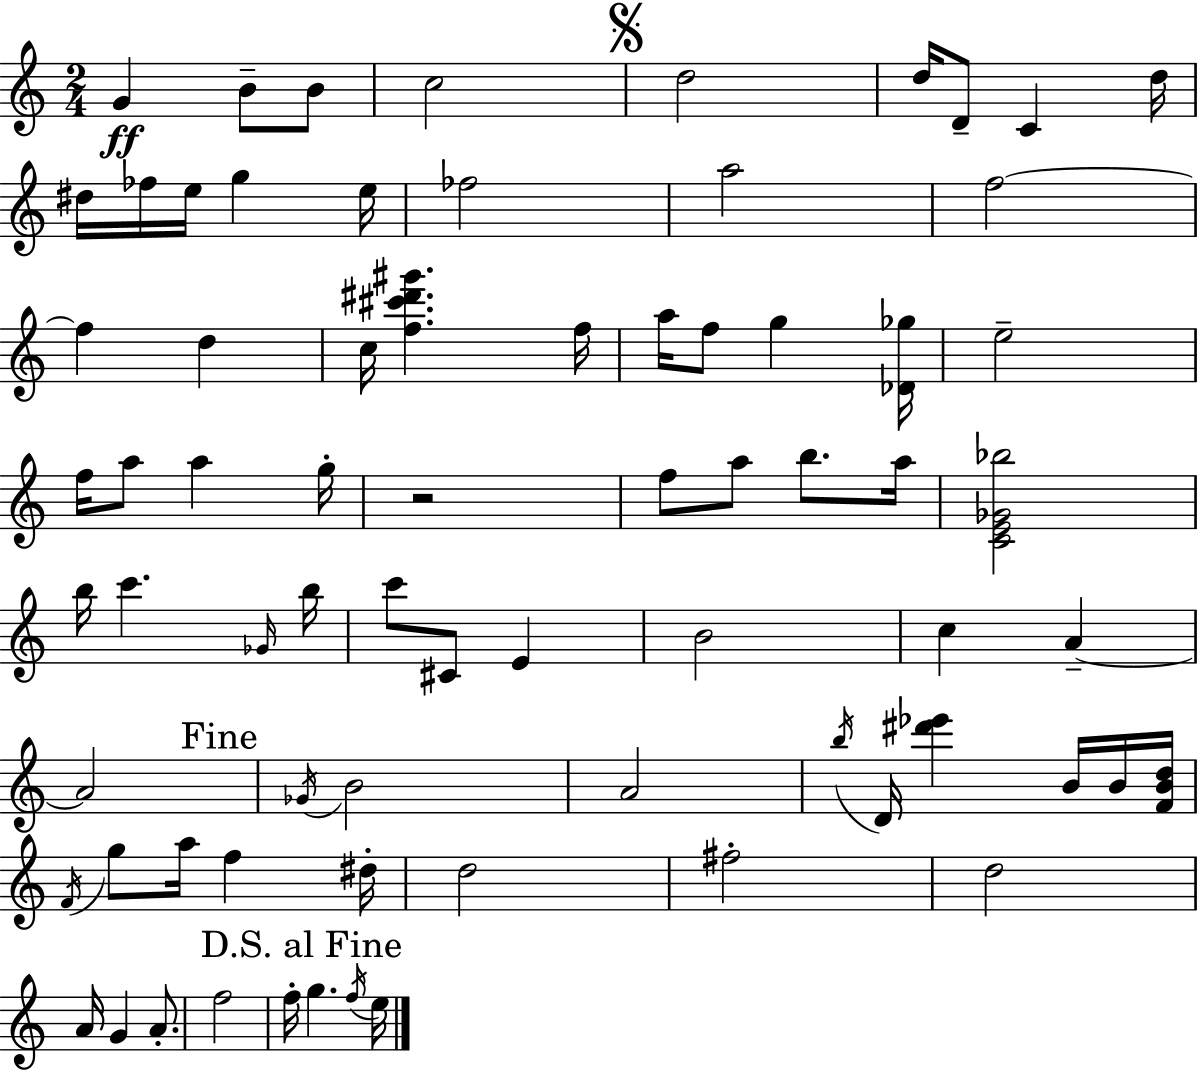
{
  \clef treble
  \numericTimeSignature
  \time 2/4
  \key c \major
  g'4\ff b'8-- b'8 | c''2 | \mark \markup { \musicglyph "scripts.segno" } d''2 | d''16 d'8-- c'4 d''16 | \break dis''16 fes''16 e''16 g''4 e''16 | fes''2 | a''2 | f''2~ | \break f''4 d''4 | c''16 <f'' cis''' dis''' gis'''>4. f''16 | a''16 f''8 g''4 <des' ges''>16 | e''2-- | \break f''16 a''8 a''4 g''16-. | r2 | f''8 a''8 b''8. a''16 | <c' e' ges' bes''>2 | \break b''16 c'''4. \grace { ges'16 } b''16 | c'''8 cis'8 e'4 | b'2 | c''4 a'4--~ | \break a'2 | \once \override Score.RehearsalMark.break-visibility = #begin-of-line-invisible \once \override Score.RehearsalMark.self-alignment-X = #RIGHT \mark "Fine" \acciaccatura { ges'16 } b'2 | a'2 | \acciaccatura { b''16 } d'16 <dis''' ees'''>4 b'16 b'16 <f' b' d''>16 | \break \acciaccatura { f'16 } g''8 a''16 f''4 dis''16-. | d''2 | fis''2-. | d''2 | \break a'16 g'4 a'8.-. | f''2 | f''16-. g''4. \acciaccatura { f''16 } e''16 | \once \override Score.RehearsalMark.break-visibility = #begin-of-line-invisible \once \override Score.RehearsalMark.self-alignment-X = #RIGHT \mark "D.S. al Fine" \bar "|."
}